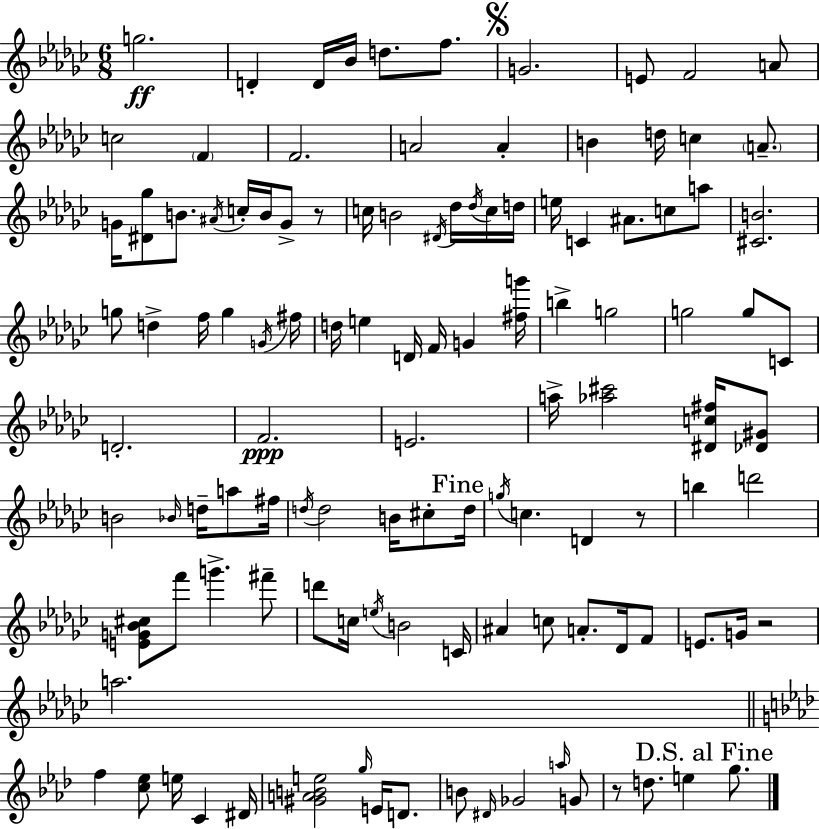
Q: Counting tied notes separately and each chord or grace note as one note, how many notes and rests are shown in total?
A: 116